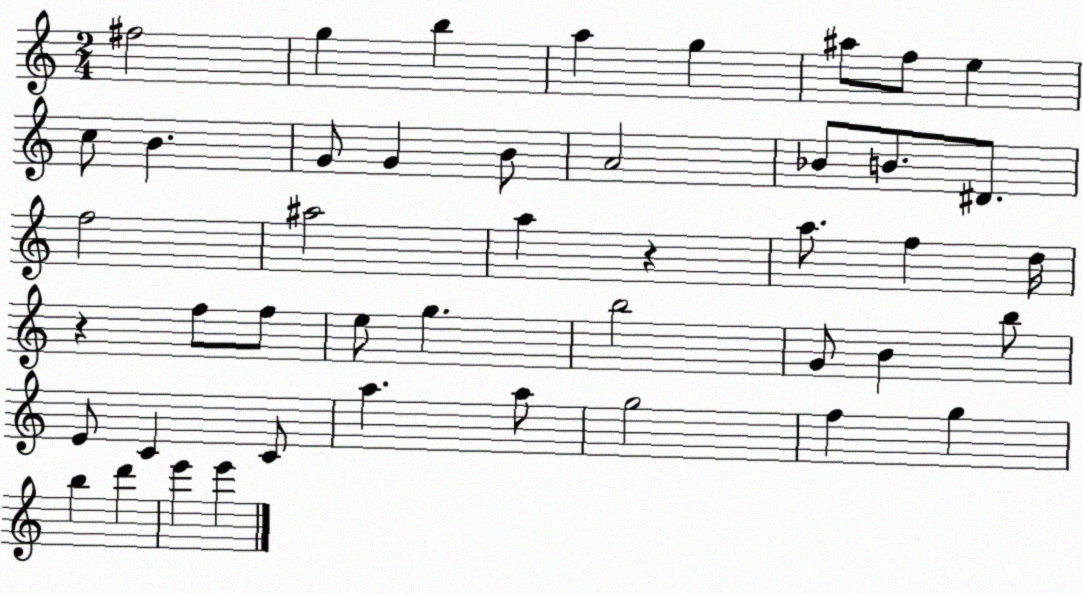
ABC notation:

X:1
T:
M:2/4
L:1/8
K:C
^f4 | g2 b2 | a2 g2 | ^a f e2 |
c B3 | G G2 B | A4 | _B =B3/2 ^D3/2 |
f4 | ^a4 | a2 z2 | a3/2 f2 d/2 |
z2 f f | e g3 | b4 | G B2 b |
E C2 C | a3 a | g4 | f2 g2 |
b2 d'2 | e'2 e'2 |]